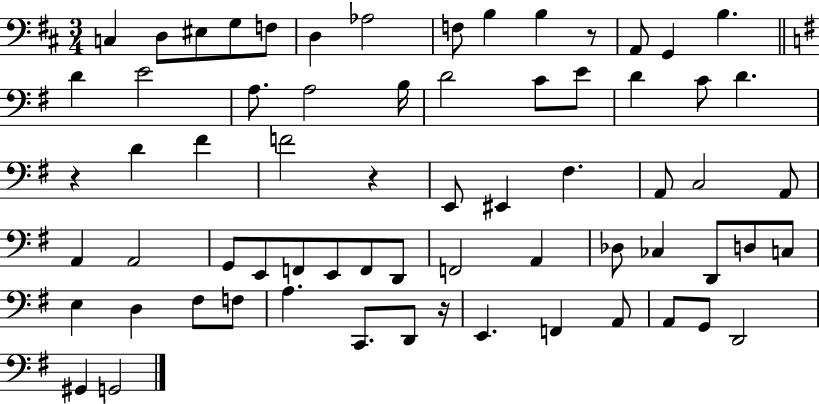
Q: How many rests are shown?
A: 4